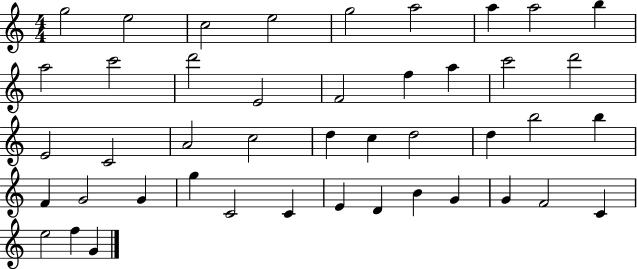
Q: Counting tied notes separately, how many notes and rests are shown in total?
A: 44